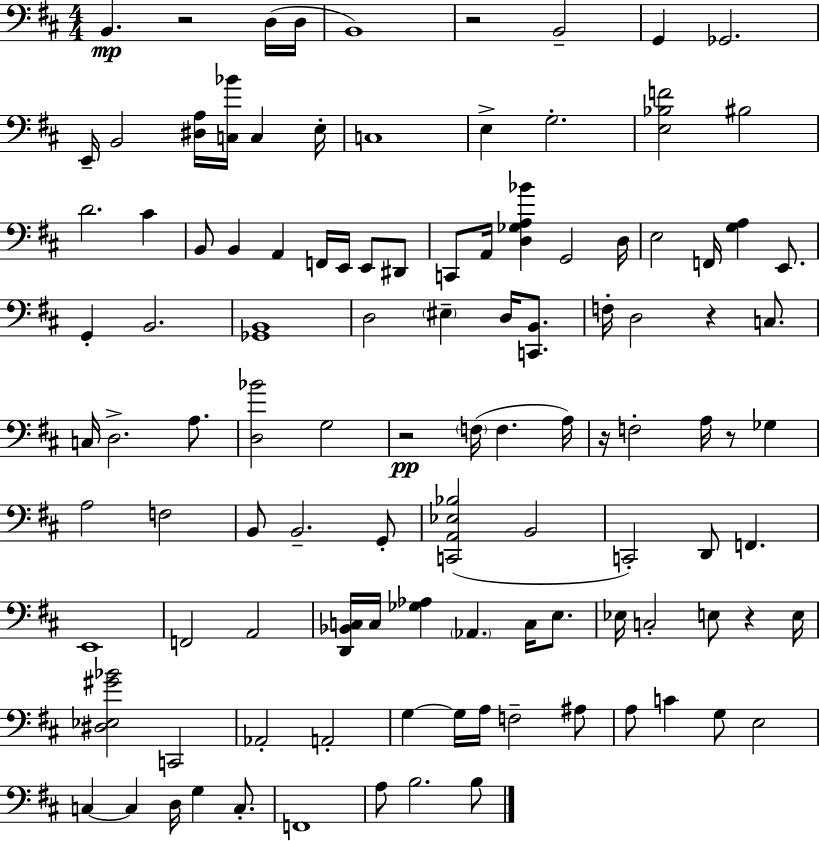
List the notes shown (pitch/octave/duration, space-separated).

B2/q. R/h D3/s D3/s B2/w R/h B2/h G2/q Gb2/h. E2/s B2/h [D#3,A3]/s [C3,Bb4]/s C3/q E3/s C3/w E3/q G3/h. [E3,Bb3,F4]/h B#3/h D4/h. C#4/q B2/e B2/q A2/q F2/s E2/s E2/e D#2/e C2/e A2/s [D3,Gb3,A3,Bb4]/q G2/h D3/s E3/h F2/s [G3,A3]/q E2/e. G2/q B2/h. [Gb2,B2]/w D3/h E#3/q D3/s [C2,B2]/e. F3/s D3/h R/q C3/e. C3/s D3/h. A3/e. [D3,Bb4]/h G3/h R/h F3/s F3/q. A3/s R/s F3/h A3/s R/e Gb3/q A3/h F3/h B2/e B2/h. G2/e [C2,A2,Eb3,Bb3]/h B2/h C2/h D2/e F2/q. E2/w F2/h A2/h [D2,Bb2,C3]/s C3/s [Gb3,Ab3]/q Ab2/q. C3/s E3/e. Eb3/s C3/h E3/e R/q E3/s [D#3,Eb3,G#4,Bb4]/h C2/h Ab2/h A2/h G3/q G3/s A3/s F3/h A#3/e A3/e C4/q G3/e E3/h C3/q C3/q D3/s G3/q C3/e. F2/w A3/e B3/h. B3/e